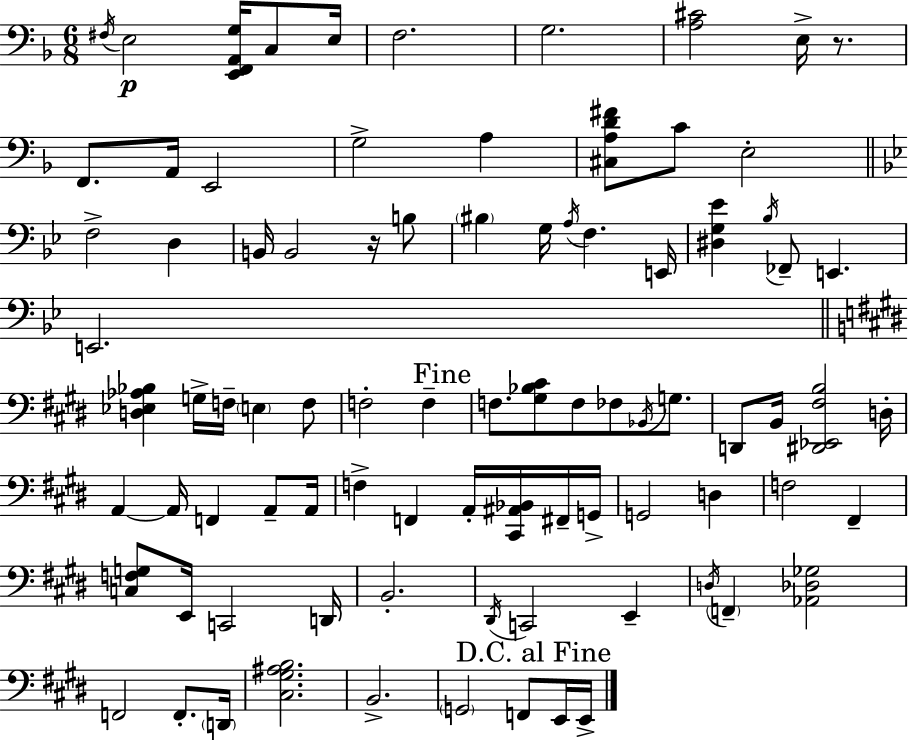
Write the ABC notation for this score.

X:1
T:
M:6/8
L:1/8
K:Dm clef=bass
{/^F,/2} !p!E,4 [E,,=F,,A,,G,]/2 C, E,/2 | F,6 | G,6 | [A,^C]4 !accent!E,/2 z3/2 |
F,,3/2 A,,/2 E,,4 | !accent!G,4 A,2 | [^C,A,D^F] =C .E,4 ||
K:Gm clef=bass
!accent!F,4 D,2 | =B,,/2 =B,,4 z/2 =B, | ^B,2 G,/2 {/A,/2} F,3 =E,,/2 | [^D,G,E]2 {/B,/2} !tenuto!_F,, =E,,3 |
=E,,6 ||
K:E clef=bass
[=D,_E,_A,_B,]2 !accent!=G,/2 !tenuto!=F,/2 =E,2 =F, | .=F,4 !tenuto!=F,2 "^Fine"| =F,3/2 [G,_B,C] =F, _F, {/_B,,/2} =G,3/2 | =D,, B,,/2 [^D,,_E,,F,B,]4 .=D,/2 |
A,,2- A,,/2 =F,,2 !tenuto!A,, A,,/2 | !accent!=F,2 =F,,2 .A,,/2 [C,,^A,,_B,,]/2 !tenuto!^F,,/2 !accent!=G,,/2 | =G,,4 =D,2 | =F,4 !tenuto!^F,,2 |
[=C,=F,=G,] E,,/2 =C,,4 =D,,/2 | .B,,6 | {/D,,/2} =C,,4 !tenuto!E,,2 | {/=D,/2} !tenuto!=F,,2 [_A,,_D,_G,]4 |
=F,,4 .=F,,3/2 =D,,/2 | [C,G,^A,B,]6 | !accent!B,,6 | =G,,4 =F,, E,,/2 !accent!E,,/2 "^D.C. al Fine"|]